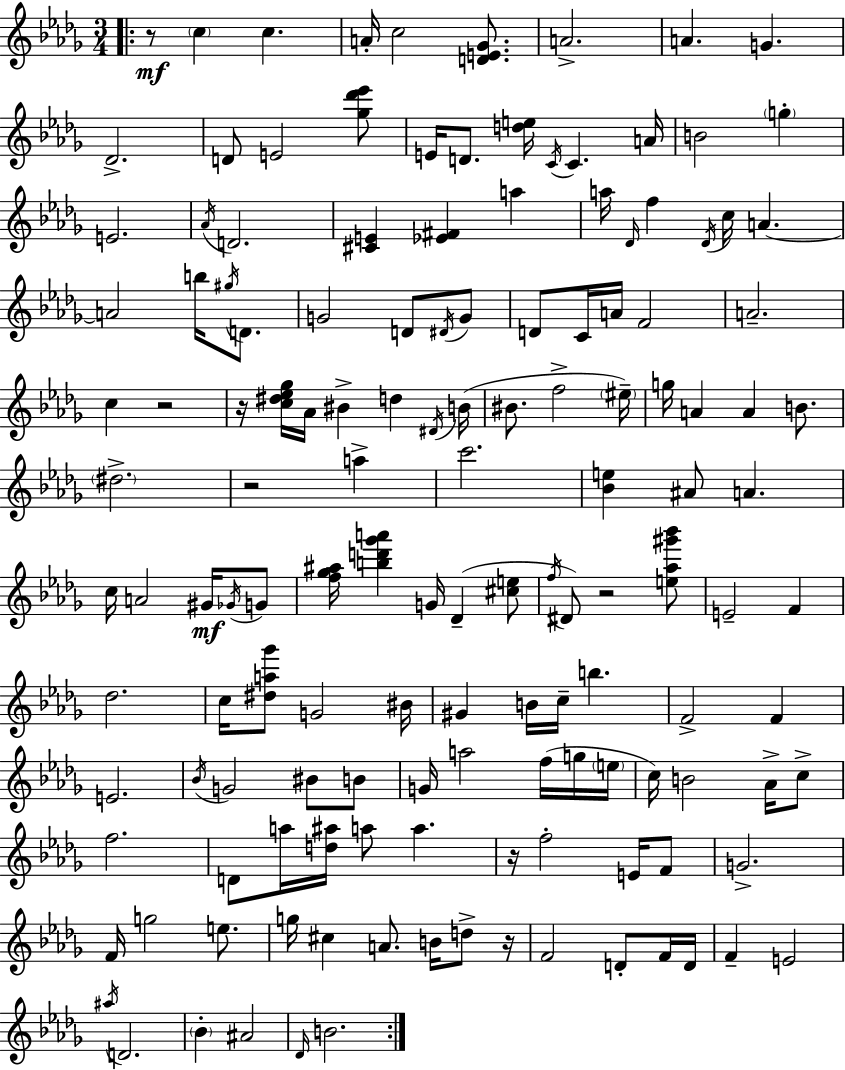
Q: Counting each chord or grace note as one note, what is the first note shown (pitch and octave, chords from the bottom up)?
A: C5